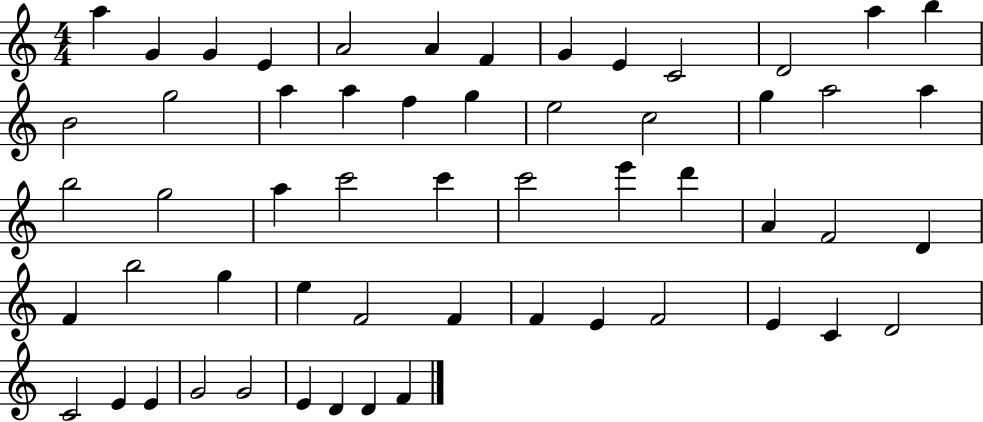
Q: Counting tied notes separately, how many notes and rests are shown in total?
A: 56